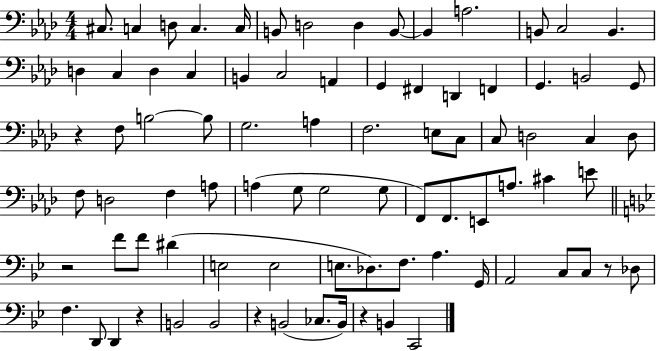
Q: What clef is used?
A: bass